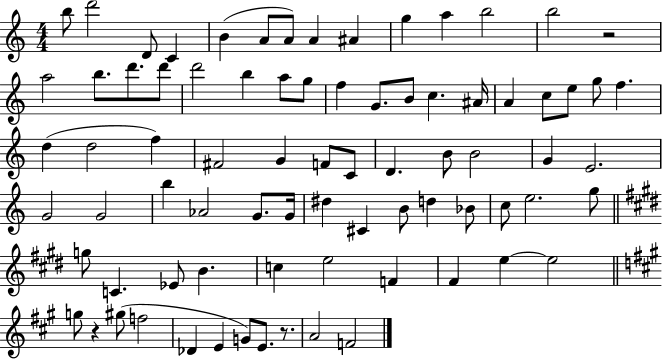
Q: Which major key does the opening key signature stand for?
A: C major